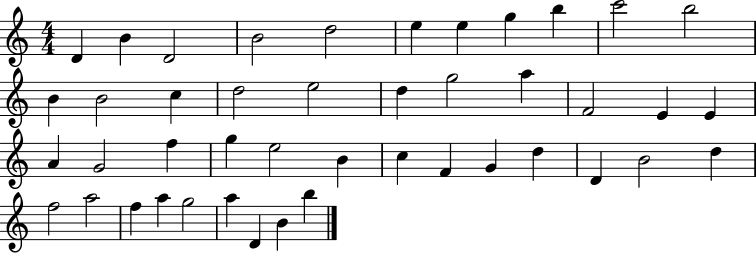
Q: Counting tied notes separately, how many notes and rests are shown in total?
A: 44